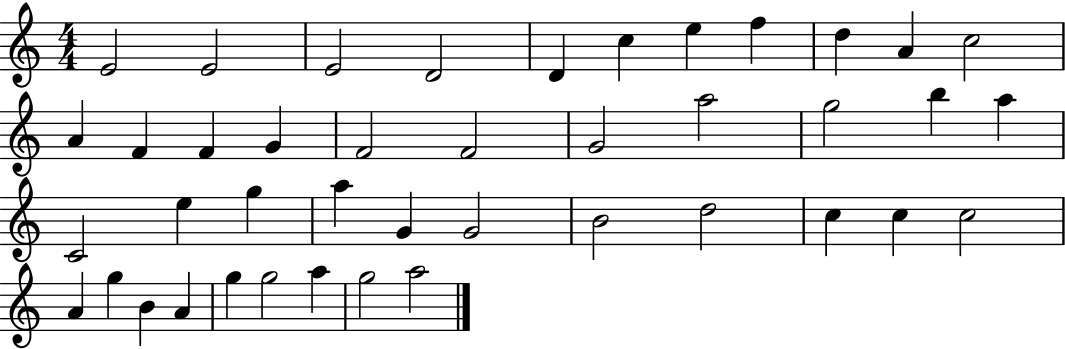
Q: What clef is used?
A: treble